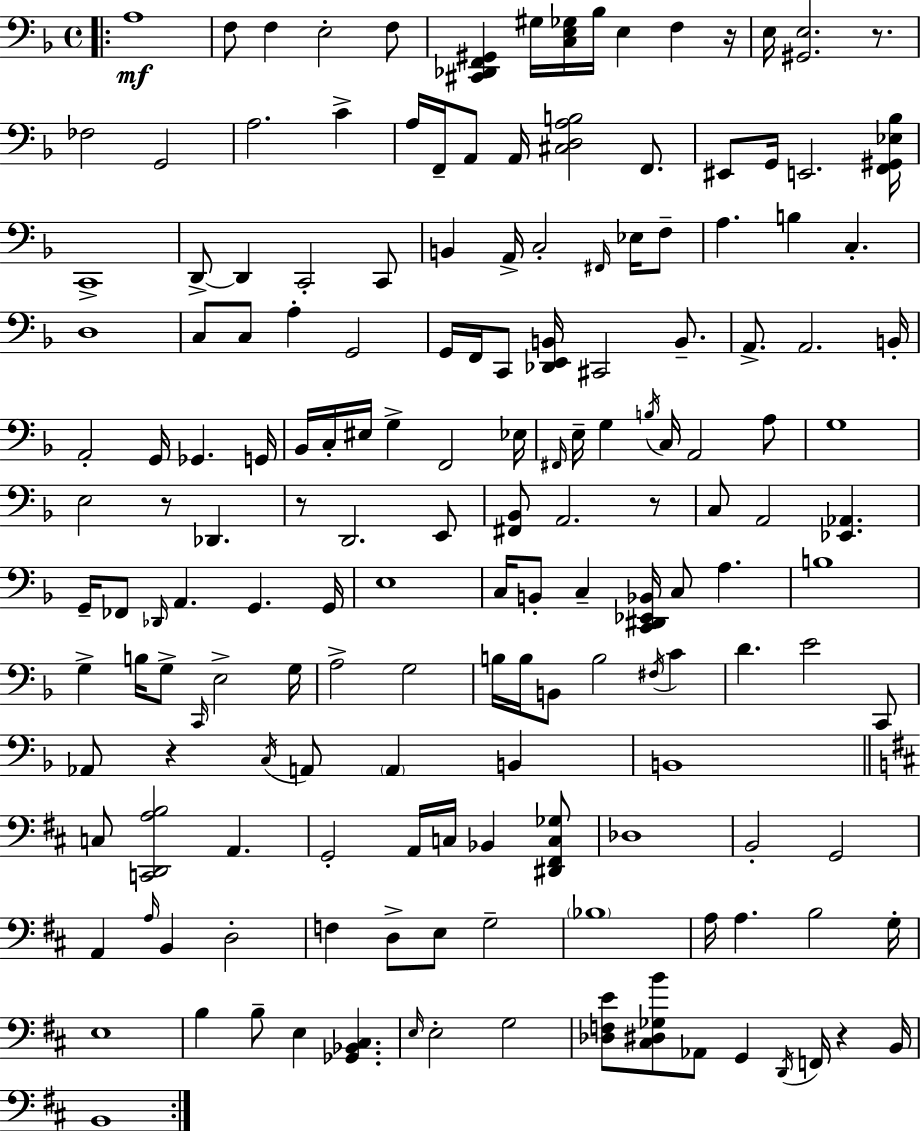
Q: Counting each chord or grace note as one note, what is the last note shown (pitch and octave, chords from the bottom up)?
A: B2